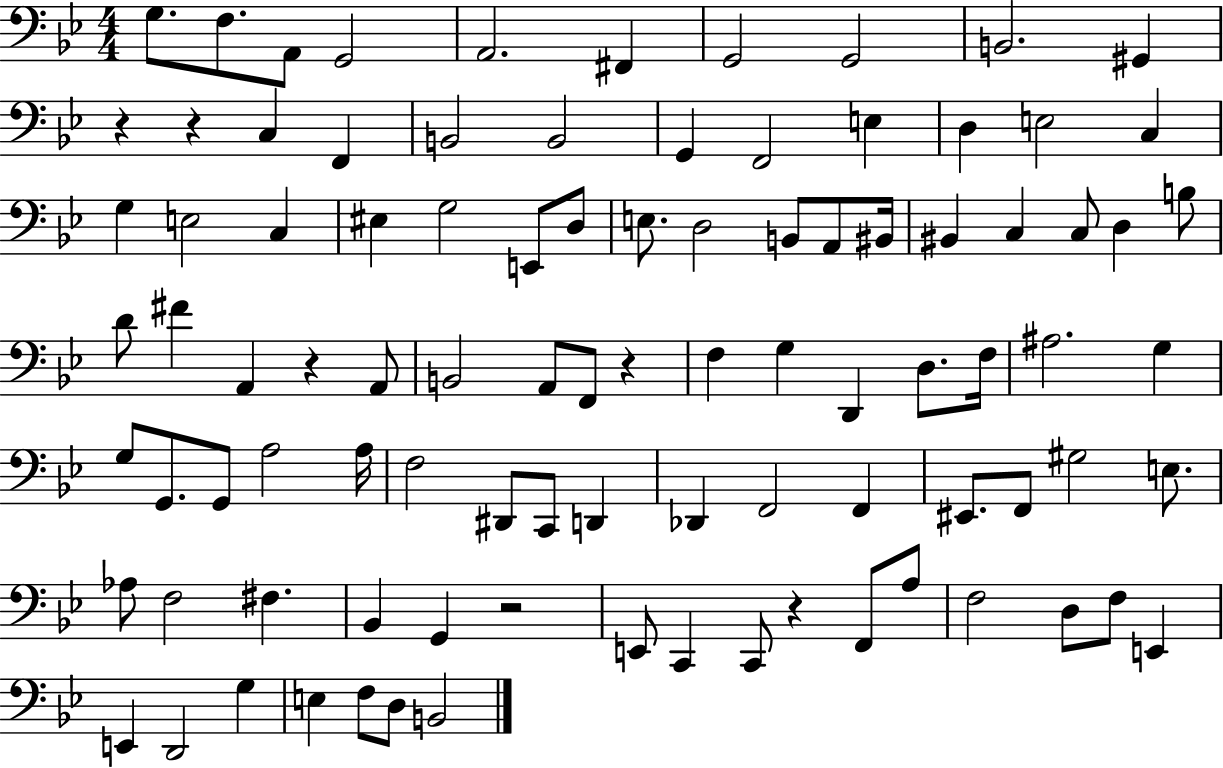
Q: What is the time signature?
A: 4/4